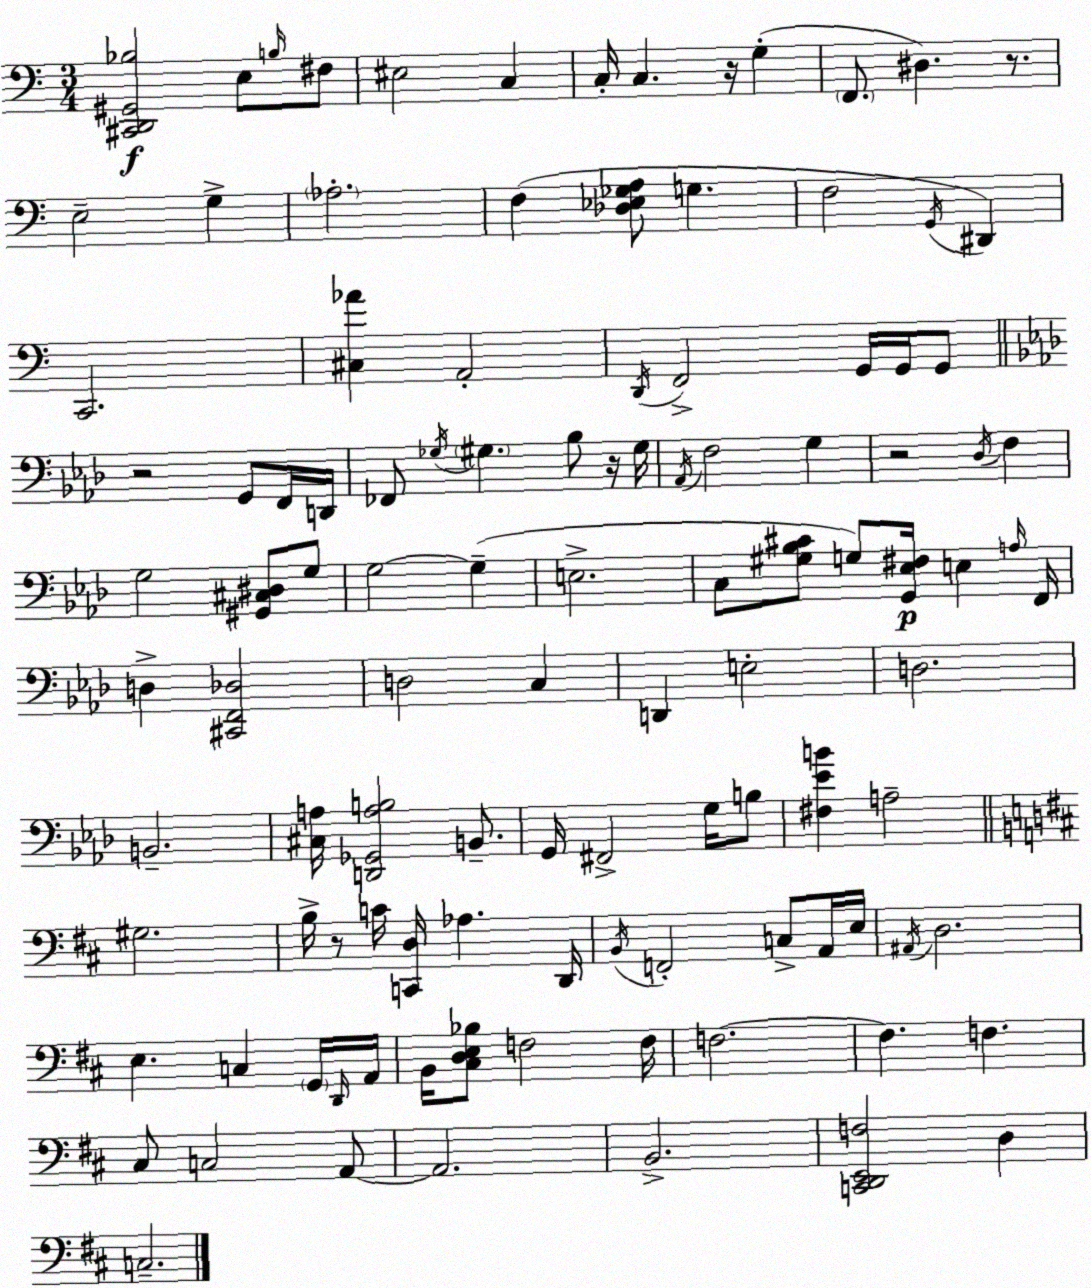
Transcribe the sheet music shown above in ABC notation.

X:1
T:
M:3/4
L:1/8
K:Am clef=bass
!f![^C,,D,,^G,,_B,]4 E, {=B,/2} ^F, | ^E,4 C,2 | .C,/2 C,3 z/2 (.G,2 | F,,3/2 ^D,3) z3/2 |
!tenuto!E,4 !accent!G,2 | ._A,6 | (F,2 [_D,_E,_G,A,] =G,3 | F,4 {/G,,/2} ^D,,2) |
C,,6 | [^C,_A]2 .=A,,4 | {/D,,/2} !accent!F,,4 G,,/2 G,,/2 G,, ||
K:Fm clef=bass
z4 G,, F,,/2 =D,,/2 | _F,, {/_G,/2} ^G,3 B, z/2 ^G,/2 | {/A,,/2} F,4 G,2 | z4 {/D,/2} F,2 |
G,4 [^G,,^C,^D,] =G, | G,4- (!tenuto!G,2 | !accent!=E,6 | C, [^G,B,^C] =G,) !p![=G,,E,^F,]/2 =E,2 {=A,/2} =F,,/2 |
!accent!=D,2 [^C,,F,,_D,]4 | =D,4 C,2 | =D,,2 .=E,4 | =D,6 |
!tenuto!=B,,6 | [^C,=A,]/2 [=D,,_G,,=A,=B,]4 !tenuto!=B,,3/2 | G,,/2 !accent!^F,,4 G,/2 =B, | [^F,E=B]2 !tenuto!=A,4 ||
K:D clef=bass
^G,6 | !accent!B,/2 z =C/2 [=C,,D,]/2 _A,3 D,,/2 | {/B,,/2} .=F,,4 !accent!=C, A,,/2 E,/2 | {/^A,,/2} D,6 |
E,3 =C,2 G,,/2 {D,,/2} A,,/2 | B,,/2 [C,D,E,_B,] =F,4 =F,/2 | =F,6- | =F,3 =F,3 |
C, =C,4 A,,- | A,,6 | !accent!B,,6 | [=C,,D,,E,,=F,]4 D,2 |
!tenuto!=C,6 |]